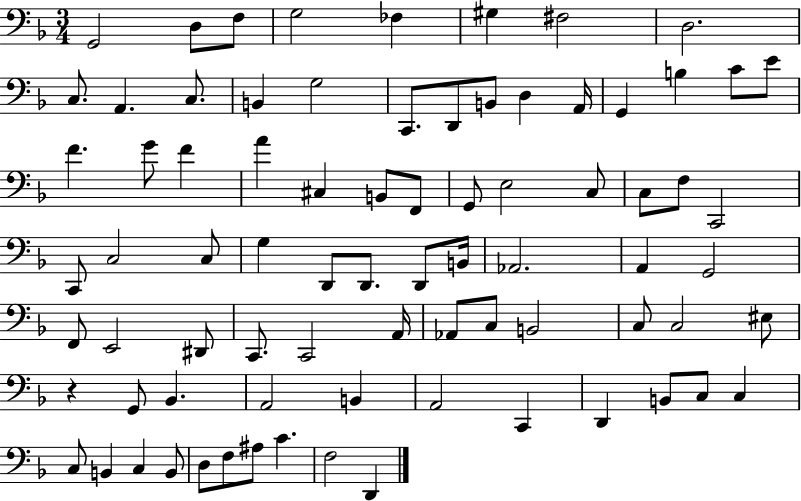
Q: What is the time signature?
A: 3/4